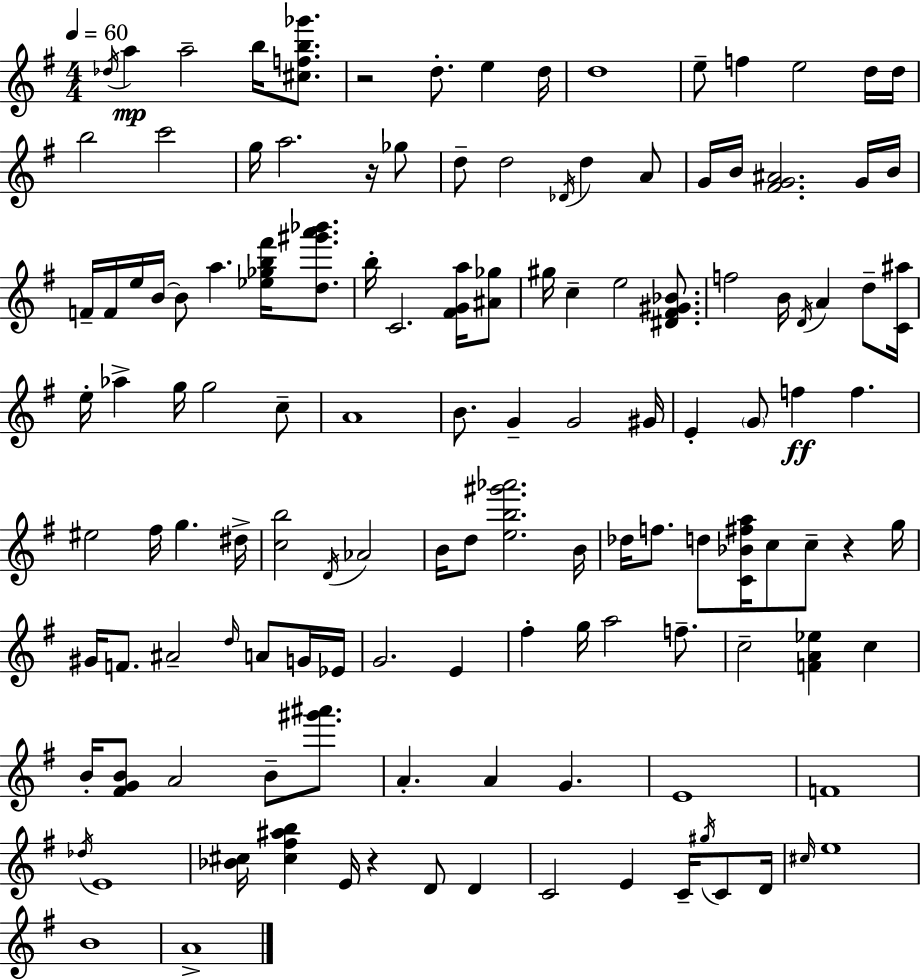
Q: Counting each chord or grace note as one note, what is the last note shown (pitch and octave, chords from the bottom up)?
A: A4